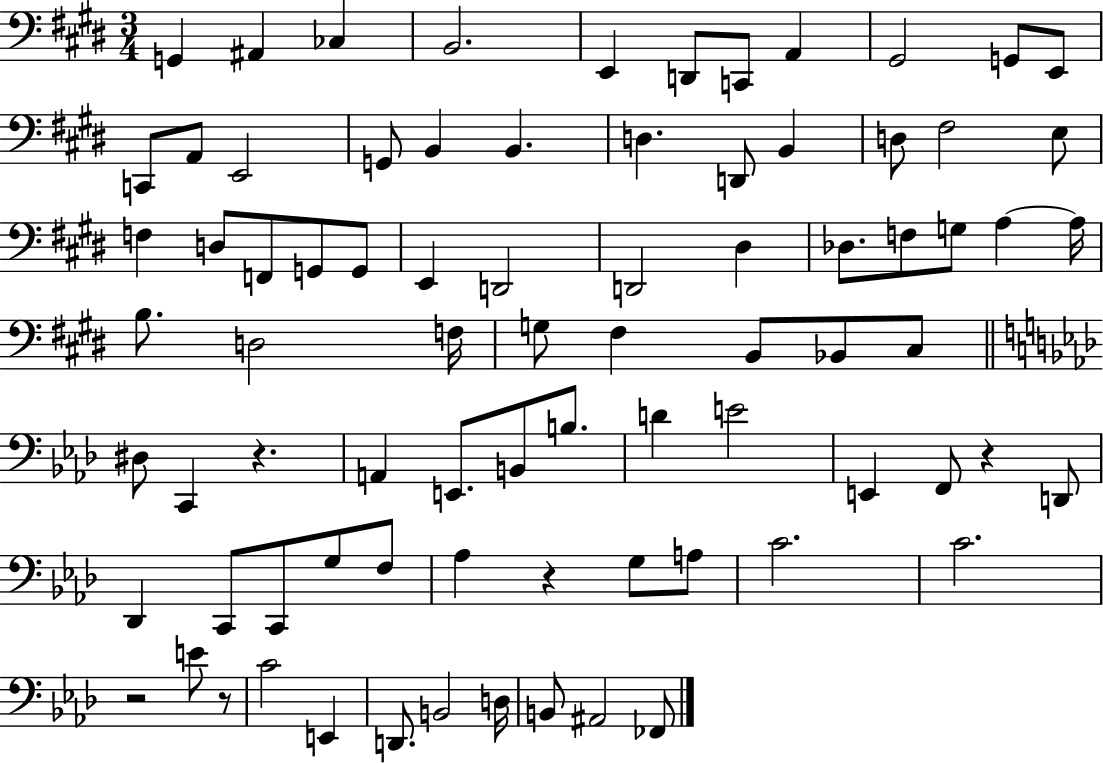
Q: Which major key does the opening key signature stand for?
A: E major